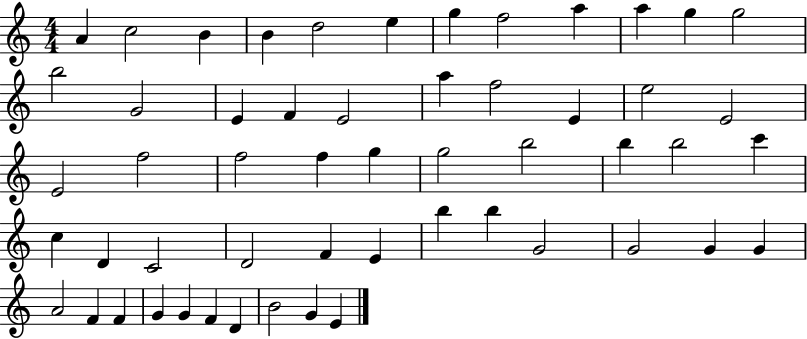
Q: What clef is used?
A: treble